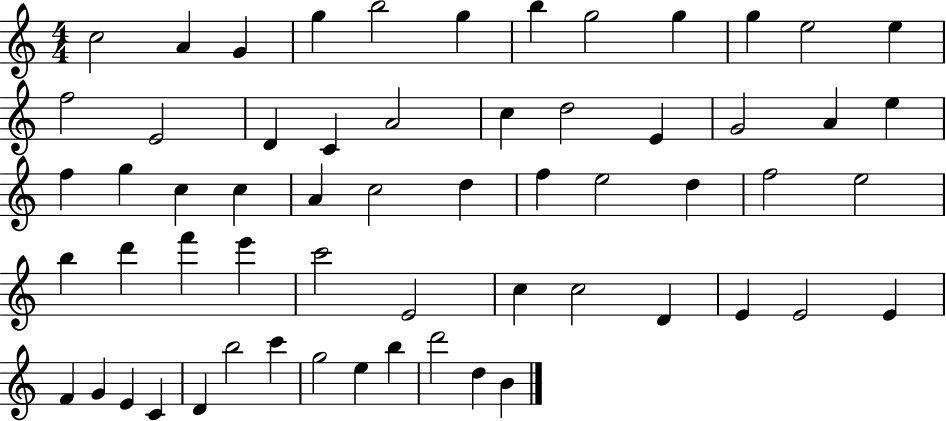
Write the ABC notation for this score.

X:1
T:
M:4/4
L:1/8
K:C
c4 A2 G2 | g2 b4 g2 | b2 g4 g2 | g2 e4 e2 |
f4 E4 | D2 C2 A4 | c2 d4 E2 | G4 A2 e2 |
f2 g2 c2 c2 | A2 c4 d2 | f2 e4 d2 | f4 e4 |
b2 d'2 f'2 e'2 | c'4 E4 | c2 c4 D2 | E2 E4 E2 |
F2 G2 E2 C2 | D2 b4 c'2 | g4 e2 b2 | d'4 d2 B2 |]